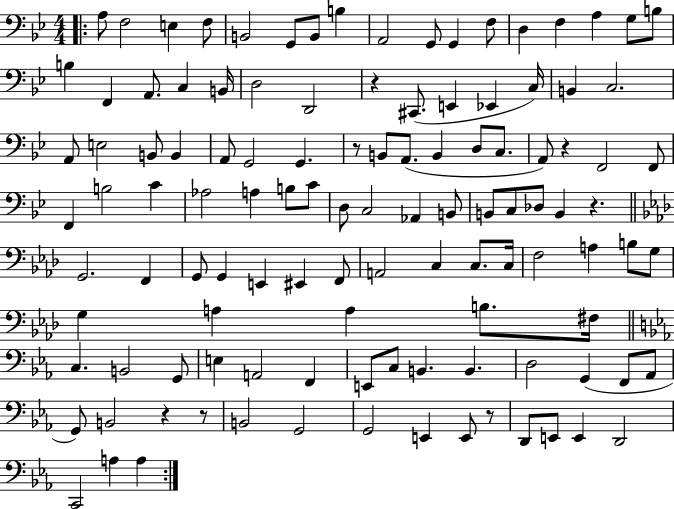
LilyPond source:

{
  \clef bass
  \numericTimeSignature
  \time 4/4
  \key bes \major
  \repeat volta 2 { \bar ".|:" a8 f2 e4 f8 | b,2 g,8 b,8 b4 | a,2 g,8 g,4 f8 | d4 f4 a4 g8 b8 | \break b4 f,4 a,8. c4 b,16 | d2 d,2 | r4 cis,8.( e,4 ees,4 c16) | b,4 c2. | \break a,8 e2 b,8 b,4 | a,8 g,2 g,4. | r8 b,8 a,8.( b,4 d8 c8. | a,8) r4 f,2 f,8 | \break f,4 b2 c'4 | aes2 a4 b8 c'8 | d8 c2 aes,4 b,8 | b,8 c8 des8 b,4 r4. | \break \bar "||" \break \key aes \major g,2. f,4 | g,8 g,4 e,4 eis,4 f,8 | a,2 c4 c8. c16 | f2 a4 b8 g8 | \break g4 a4 a4 b8. fis16 | \bar "||" \break \key ees \major c4. b,2 g,8 | e4 a,2 f,4 | e,8 c8 b,4. b,4. | d2 g,4( f,8 aes,8 | \break g,8) b,2 r4 r8 | b,2 g,2 | g,2 e,4 e,8 r8 | d,8 e,8 e,4 d,2 | \break c,2 a4 a4 | }
}